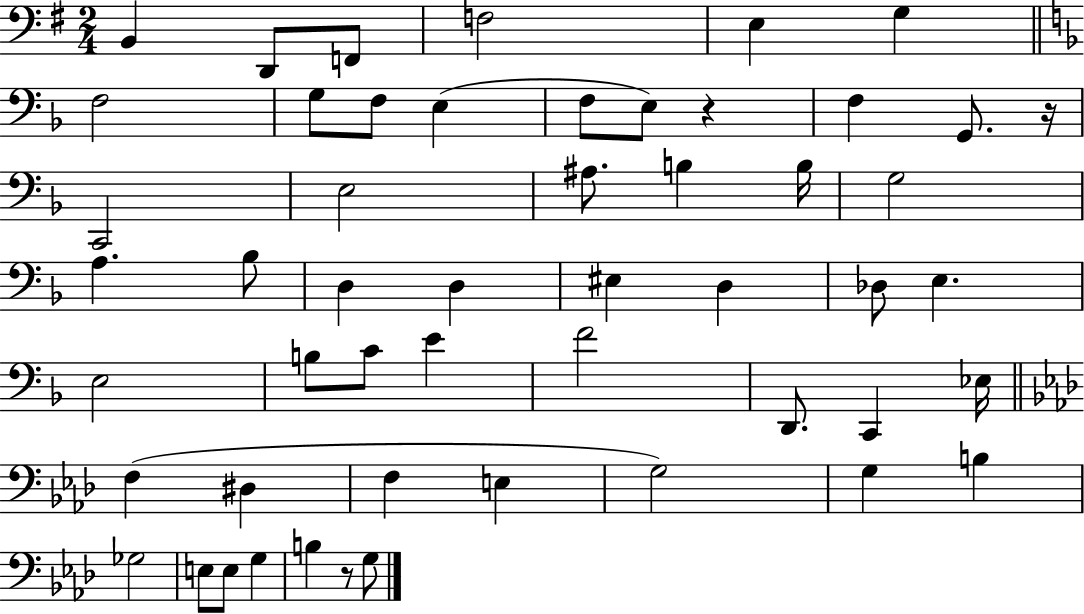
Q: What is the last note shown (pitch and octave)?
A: G3